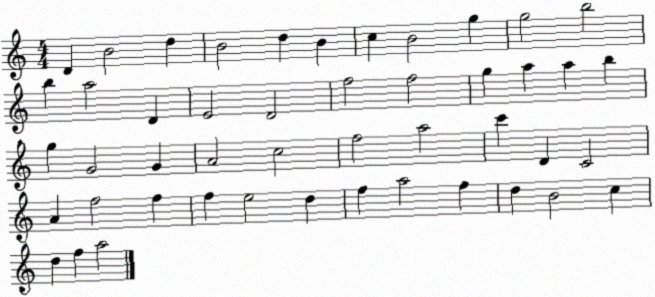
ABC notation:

X:1
T:
M:4/4
L:1/8
K:C
D2 B4 d2 | B4 d2 B2 | c2 B4 g2 | g4 b4 |
b2 a4 D2 | E4 D4 | f4 f4 | g2 a2 a2 b2 |
g2 G4 G2 | A4 c4 | f4 a4 | c'2 D2 C4 |
A2 f4 f2 | f2 e4 d2 | f2 a4 f2 | d2 B4 c2 |
d2 f2 a4 |]